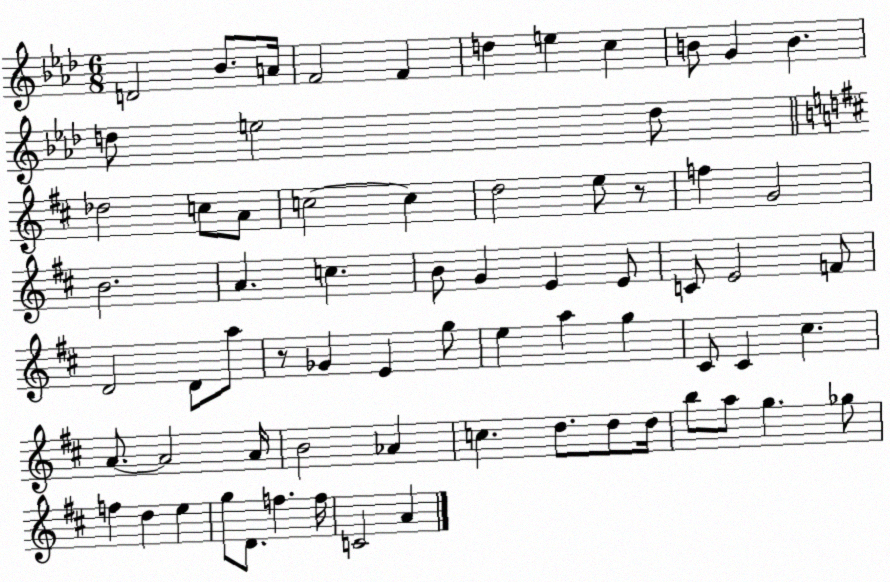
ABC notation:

X:1
T:
M:6/8
L:1/8
K:Ab
=D4 B3/2 =A/2 | F4 F2 | =d2 =e2 c2 | =B G2 =B3 |
=d =e4 =d ||
K:D
_d4 =c A | =c4- =c2 | d4 e z | =f2 G4 |
B6 | A3 =c3 | B G2 E2 E | =C E4 =F |
D4 D a | z _G2 E2 =g | e2 a2 g2 | C C2 c3 |
A3/2- A4 A/2 | B4 _A2 | =c3 d3/2 d d/2 | b a g3 _g |
=f2 d2 e2 | g D3/2 =f3 =f/2 | =C4 A2 |]